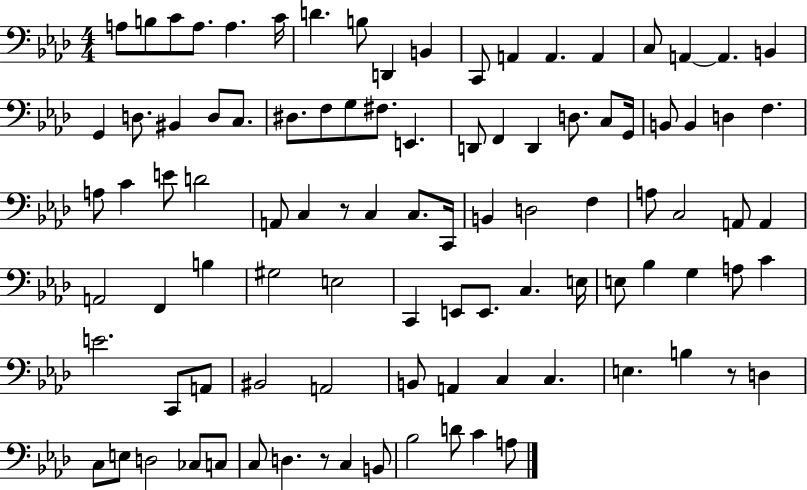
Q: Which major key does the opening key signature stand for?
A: Ab major